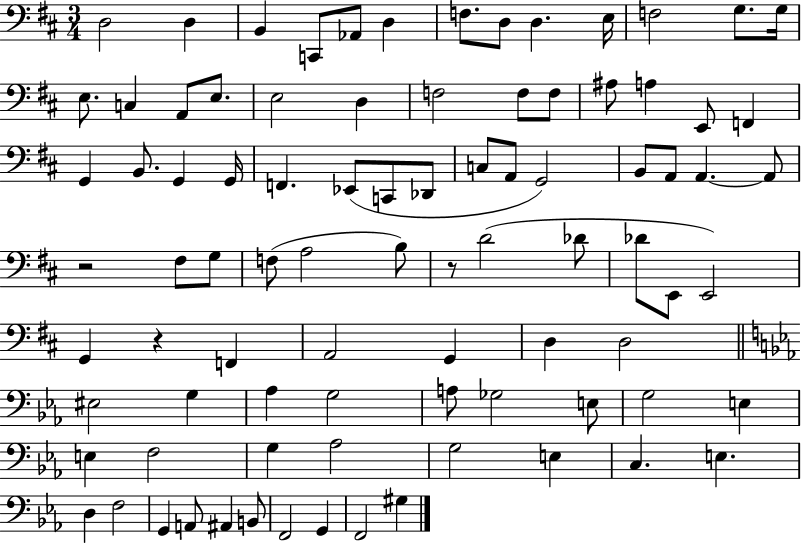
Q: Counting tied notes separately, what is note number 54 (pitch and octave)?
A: A2